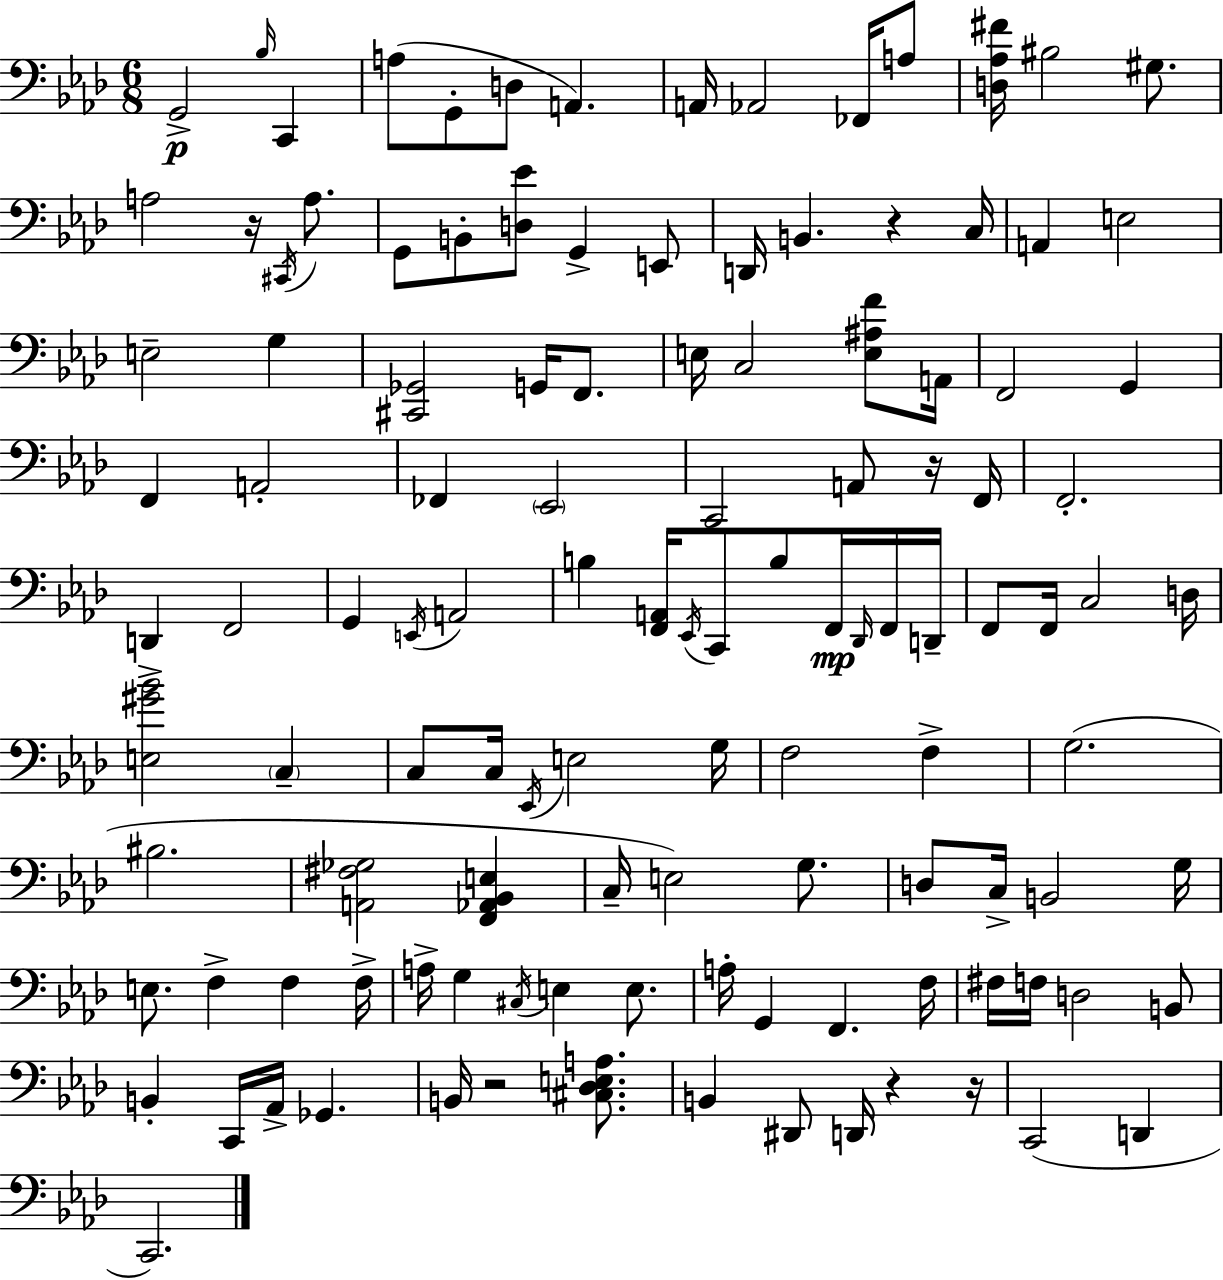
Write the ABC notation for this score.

X:1
T:
M:6/8
L:1/8
K:Ab clef=bass
!p!!accent!G,,4 {B,/2} C,,2 | (=A, .G,, =D, =A,,3) | =A,,/2 _A,,4 _F,,/2 =A, | [=D,A,^F]/2 ^B,4 ^G,3/2 |
=A,4 z/2 {/^C,,/2} =A,3/2 | G,, .=B,, [=D,E] !accent!G,,2 =E,, | =D,,/2 =B,,3 z2 C,/2 | =A,,2 =E,4 |
!tenuto!=E,4 G,2 | [^C,,_G,,]4 =G,,/2 F,,3/2 | =E,/2 C,4 [=E,^A,F] =A,,/2 | F,,4 G,,2 |
F,,2 .=A,,4 | _F,,2 E,,4 | C,,4 =A,, z/2 F,,/2 | .F,,6 |
!accent!=D,,2 F,,4 | G,,2 {/=E,,/2} =A,,4 | =B,2 [F,,=A,,]/2 {/E,,/2} C,, =B, !mp!F,,/2 {D,,/2} F,,/2 !tenuto!=D,,/2 | F,, F,,/2 C,4 =D,/2 |
[=E,^GB]4 !tenuto!C,2 | C, C,/2 {/E,,/2} =E,4 G,/2 | F,4 !accent!F,2 | (G,6 |
^B,6 | [=A,,^F,_G,]4 [=F,,_A,,B,,=E,]2 | !tenuto!C,/2 =E,4) G,3/2 | =D, !accent!C,/2 =B,,4 G,/2 |
=E,3/2 !accent!F,2 F,2 !accent!F,/2 | !accent!=A,/2 G,2 {/^C,/2} =E,2 =E,3/2 | .=A,/2 G,,2 F,,3 F,/2 | ^F,/2 =F,/2 =D,4 =B,, |
.=B,,2 C,,/2 !accent!A,,/2 _G,,3 | =B,,/2 z4 [^C,D,=E,=A,]3/2 | =B,,2 ^D,, =D,,/2 z2 z/2 | (C,,4 =D,,2 |
C,,6) |]